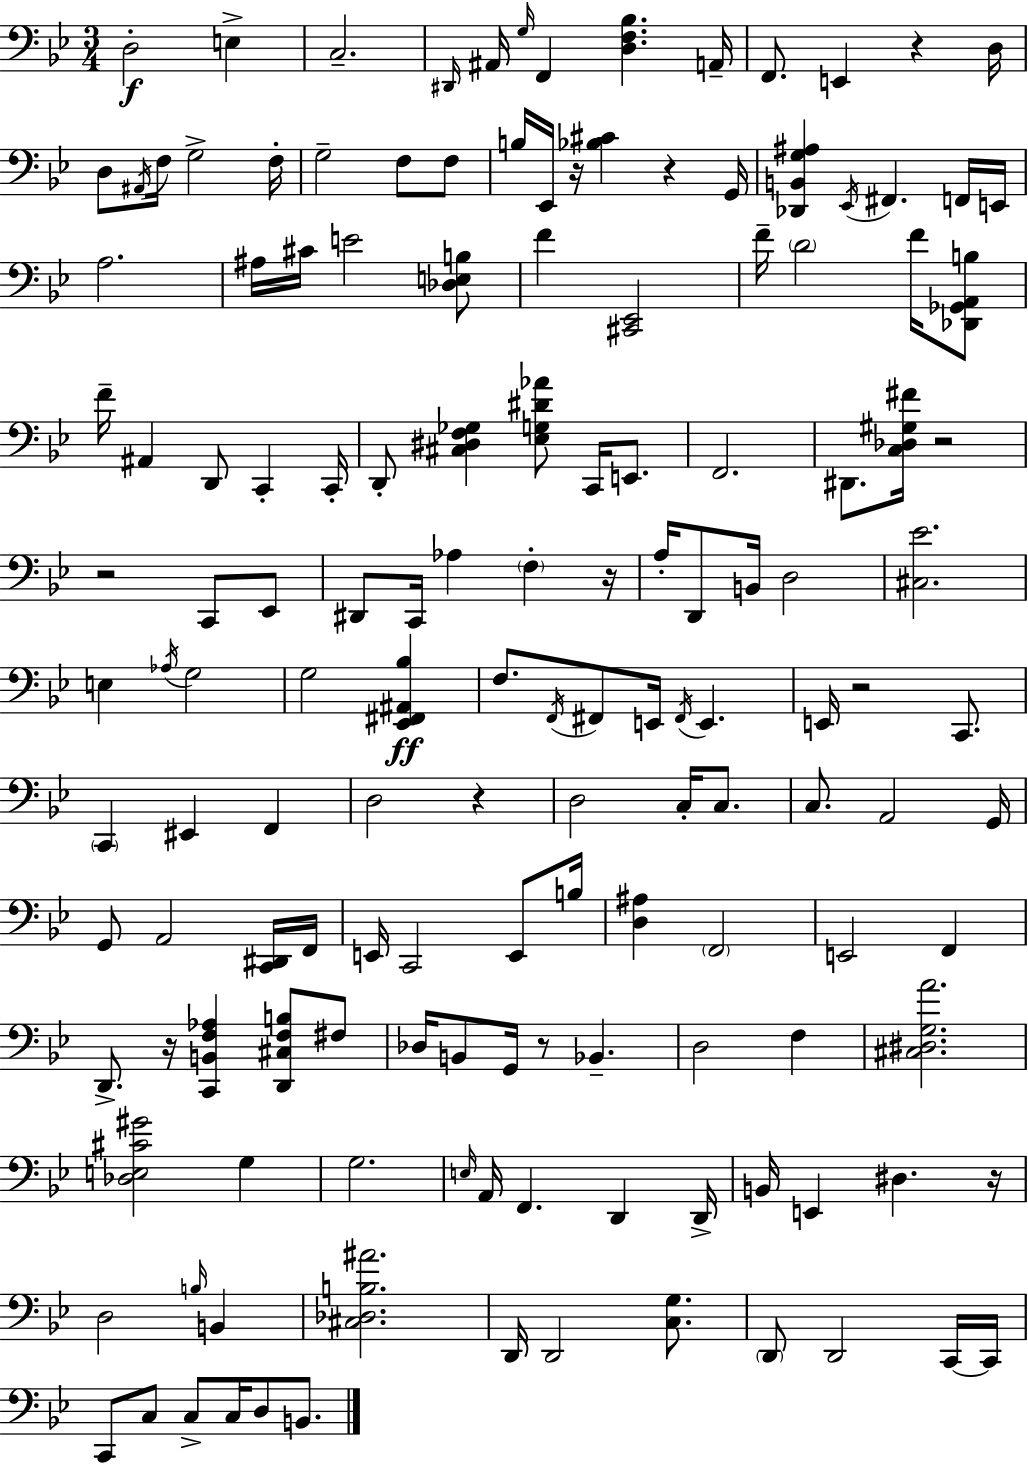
{
  \clef bass
  \numericTimeSignature
  \time 3/4
  \key g \minor
  d2-.\f e4-> | c2.-- | \grace { dis,16 } ais,16 \grace { g16 } f,4 <d f bes>4. a,16-- | f,8. e,4 r4 d16 | \break d8 \acciaccatura { ais,16 } f16 g2-> f16-. | g2-- f8 f8 | b16 ees,16 r16 <bes cis'>4 r4 g,16 | <des, b, g ais>4 \acciaccatura { ees,16 } fis,4. f,16 e,16 | \break a2. | ais16 cis'16 e'2 <des e b>8 | f'4 <cis, ees,>2 | f'16-- \parenthesize d'2 f'16 <des, ges, a, b>8 | \break f'16-- ais,4 d,8 c,4-. c,16-. | d,8-. <cis dis f ges>4 <ees g dis' aes'>8 c,16 e,8. | f,2. | dis,8. <c des gis fis'>16 r2 | \break r2 c,8 ees,8 | dis,8 c,16 aes4 \parenthesize f4-. r16 | a16-. d,8 b,16 d2 | <cis ees'>2. | \break e4 \acciaccatura { aes16 } g2 | g2 <ees, fis, ais, bes>4\ff | f8. \acciaccatura { f,16 } fis,8 e,16 \acciaccatura { fis,16 } e,4. | e,16 r2 c,8. | \break \parenthesize c,4 eis,4 f,4 | d2 r4 | d2 c16-. c8. | c8. a,2 g,16 | \break g,8 a,2 <c, dis,>16 f,16 | e,16 c,2 e,8 b16 | <d ais>4 \parenthesize f,2 | e,2 f,4 | \break d,8.-> r16 <c, b, f aes>4 <d, cis f b>8 fis8 | des16 b,8 g,16 r8 bes,4.-- | d2 f4 | <cis dis g a'>2. | \break <des e cis' gis'>2 g4 | g2. | \grace { e16 } a,16 f,4. d,4 d,16-> | b,16 e,4 dis4. r16 | \break d2 \grace { b16 } b,4 | <cis des b ais'>2. | d,16 d,2 <c g>8. | \parenthesize d,8 d,2 c,16~ c,16 | \break c,8 c8 c8-> c16 d8 b,8. | \bar "|."
}